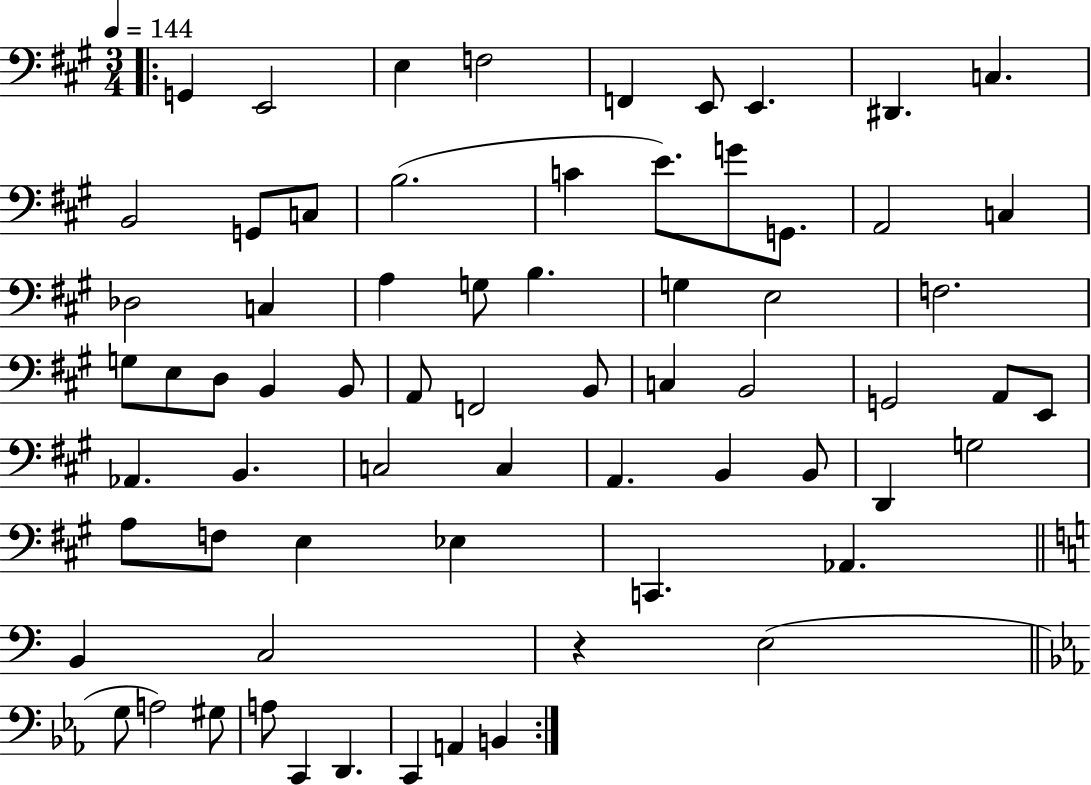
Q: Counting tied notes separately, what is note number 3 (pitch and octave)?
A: E3